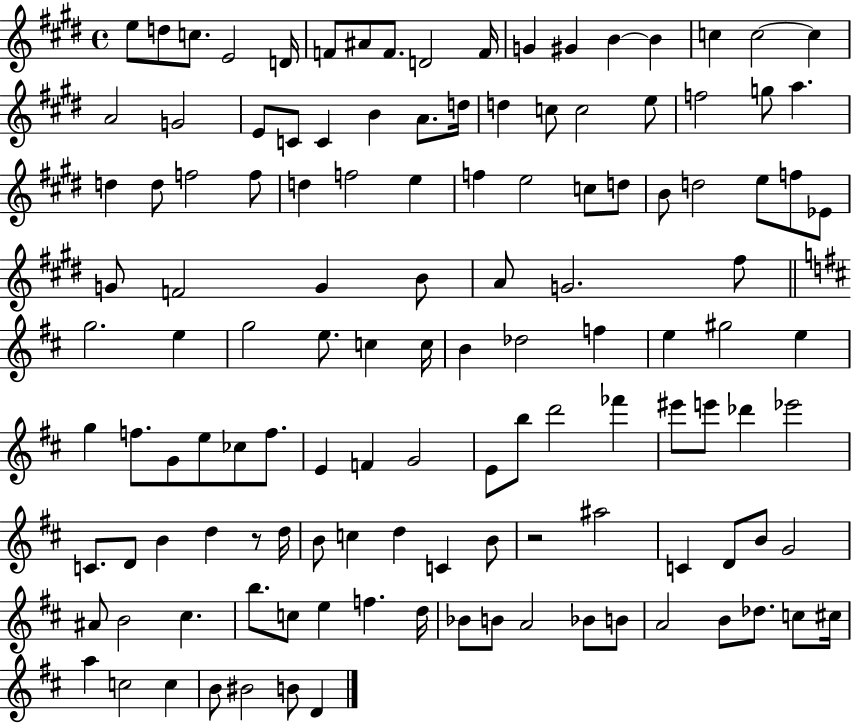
X:1
T:
M:C
L:1/8
K:E
e =d =c3/2 E4 =D/2 | =F ^A =F3/2 =D4 =F/2 | =G2 ^G2 B2- B2 | =c2 =c4- =c2 |
A4 =G4 | E =C =C2 B2 A3/2 =d/2 | =d2 =c =c4 e | =f4 =g a3 |
=d2 =d =f4 =f | =d2 =f4 e2 | =f2 e4 =c =d | B =d4 e =f _E |
=G =F4 =G2 B | A =G6 f ||
K:D
g6 e2 | g4 e3/2 =c2 =c/2 | B2 _d4 =f2 | e2 ^g4 e2 |
g2 =f3/2 G e _c =f3/2 | E2 =F2 G4 | E b d'4 _f'2 | ^e' =e' _d'2 _e'4 |
=C3/2 D B2 d2 z d/2 | B =c2 d2 =C2 B | z4 ^a4 | =C2 D B G4 |
^A B4 c3 | b3/2 =c e2 =f3 d/2 | _B =B A4 _B =B | A4 B _d3/2 =c ^c/2 |
a2 =c4 =c2 | B ^B4 =B D2 |]